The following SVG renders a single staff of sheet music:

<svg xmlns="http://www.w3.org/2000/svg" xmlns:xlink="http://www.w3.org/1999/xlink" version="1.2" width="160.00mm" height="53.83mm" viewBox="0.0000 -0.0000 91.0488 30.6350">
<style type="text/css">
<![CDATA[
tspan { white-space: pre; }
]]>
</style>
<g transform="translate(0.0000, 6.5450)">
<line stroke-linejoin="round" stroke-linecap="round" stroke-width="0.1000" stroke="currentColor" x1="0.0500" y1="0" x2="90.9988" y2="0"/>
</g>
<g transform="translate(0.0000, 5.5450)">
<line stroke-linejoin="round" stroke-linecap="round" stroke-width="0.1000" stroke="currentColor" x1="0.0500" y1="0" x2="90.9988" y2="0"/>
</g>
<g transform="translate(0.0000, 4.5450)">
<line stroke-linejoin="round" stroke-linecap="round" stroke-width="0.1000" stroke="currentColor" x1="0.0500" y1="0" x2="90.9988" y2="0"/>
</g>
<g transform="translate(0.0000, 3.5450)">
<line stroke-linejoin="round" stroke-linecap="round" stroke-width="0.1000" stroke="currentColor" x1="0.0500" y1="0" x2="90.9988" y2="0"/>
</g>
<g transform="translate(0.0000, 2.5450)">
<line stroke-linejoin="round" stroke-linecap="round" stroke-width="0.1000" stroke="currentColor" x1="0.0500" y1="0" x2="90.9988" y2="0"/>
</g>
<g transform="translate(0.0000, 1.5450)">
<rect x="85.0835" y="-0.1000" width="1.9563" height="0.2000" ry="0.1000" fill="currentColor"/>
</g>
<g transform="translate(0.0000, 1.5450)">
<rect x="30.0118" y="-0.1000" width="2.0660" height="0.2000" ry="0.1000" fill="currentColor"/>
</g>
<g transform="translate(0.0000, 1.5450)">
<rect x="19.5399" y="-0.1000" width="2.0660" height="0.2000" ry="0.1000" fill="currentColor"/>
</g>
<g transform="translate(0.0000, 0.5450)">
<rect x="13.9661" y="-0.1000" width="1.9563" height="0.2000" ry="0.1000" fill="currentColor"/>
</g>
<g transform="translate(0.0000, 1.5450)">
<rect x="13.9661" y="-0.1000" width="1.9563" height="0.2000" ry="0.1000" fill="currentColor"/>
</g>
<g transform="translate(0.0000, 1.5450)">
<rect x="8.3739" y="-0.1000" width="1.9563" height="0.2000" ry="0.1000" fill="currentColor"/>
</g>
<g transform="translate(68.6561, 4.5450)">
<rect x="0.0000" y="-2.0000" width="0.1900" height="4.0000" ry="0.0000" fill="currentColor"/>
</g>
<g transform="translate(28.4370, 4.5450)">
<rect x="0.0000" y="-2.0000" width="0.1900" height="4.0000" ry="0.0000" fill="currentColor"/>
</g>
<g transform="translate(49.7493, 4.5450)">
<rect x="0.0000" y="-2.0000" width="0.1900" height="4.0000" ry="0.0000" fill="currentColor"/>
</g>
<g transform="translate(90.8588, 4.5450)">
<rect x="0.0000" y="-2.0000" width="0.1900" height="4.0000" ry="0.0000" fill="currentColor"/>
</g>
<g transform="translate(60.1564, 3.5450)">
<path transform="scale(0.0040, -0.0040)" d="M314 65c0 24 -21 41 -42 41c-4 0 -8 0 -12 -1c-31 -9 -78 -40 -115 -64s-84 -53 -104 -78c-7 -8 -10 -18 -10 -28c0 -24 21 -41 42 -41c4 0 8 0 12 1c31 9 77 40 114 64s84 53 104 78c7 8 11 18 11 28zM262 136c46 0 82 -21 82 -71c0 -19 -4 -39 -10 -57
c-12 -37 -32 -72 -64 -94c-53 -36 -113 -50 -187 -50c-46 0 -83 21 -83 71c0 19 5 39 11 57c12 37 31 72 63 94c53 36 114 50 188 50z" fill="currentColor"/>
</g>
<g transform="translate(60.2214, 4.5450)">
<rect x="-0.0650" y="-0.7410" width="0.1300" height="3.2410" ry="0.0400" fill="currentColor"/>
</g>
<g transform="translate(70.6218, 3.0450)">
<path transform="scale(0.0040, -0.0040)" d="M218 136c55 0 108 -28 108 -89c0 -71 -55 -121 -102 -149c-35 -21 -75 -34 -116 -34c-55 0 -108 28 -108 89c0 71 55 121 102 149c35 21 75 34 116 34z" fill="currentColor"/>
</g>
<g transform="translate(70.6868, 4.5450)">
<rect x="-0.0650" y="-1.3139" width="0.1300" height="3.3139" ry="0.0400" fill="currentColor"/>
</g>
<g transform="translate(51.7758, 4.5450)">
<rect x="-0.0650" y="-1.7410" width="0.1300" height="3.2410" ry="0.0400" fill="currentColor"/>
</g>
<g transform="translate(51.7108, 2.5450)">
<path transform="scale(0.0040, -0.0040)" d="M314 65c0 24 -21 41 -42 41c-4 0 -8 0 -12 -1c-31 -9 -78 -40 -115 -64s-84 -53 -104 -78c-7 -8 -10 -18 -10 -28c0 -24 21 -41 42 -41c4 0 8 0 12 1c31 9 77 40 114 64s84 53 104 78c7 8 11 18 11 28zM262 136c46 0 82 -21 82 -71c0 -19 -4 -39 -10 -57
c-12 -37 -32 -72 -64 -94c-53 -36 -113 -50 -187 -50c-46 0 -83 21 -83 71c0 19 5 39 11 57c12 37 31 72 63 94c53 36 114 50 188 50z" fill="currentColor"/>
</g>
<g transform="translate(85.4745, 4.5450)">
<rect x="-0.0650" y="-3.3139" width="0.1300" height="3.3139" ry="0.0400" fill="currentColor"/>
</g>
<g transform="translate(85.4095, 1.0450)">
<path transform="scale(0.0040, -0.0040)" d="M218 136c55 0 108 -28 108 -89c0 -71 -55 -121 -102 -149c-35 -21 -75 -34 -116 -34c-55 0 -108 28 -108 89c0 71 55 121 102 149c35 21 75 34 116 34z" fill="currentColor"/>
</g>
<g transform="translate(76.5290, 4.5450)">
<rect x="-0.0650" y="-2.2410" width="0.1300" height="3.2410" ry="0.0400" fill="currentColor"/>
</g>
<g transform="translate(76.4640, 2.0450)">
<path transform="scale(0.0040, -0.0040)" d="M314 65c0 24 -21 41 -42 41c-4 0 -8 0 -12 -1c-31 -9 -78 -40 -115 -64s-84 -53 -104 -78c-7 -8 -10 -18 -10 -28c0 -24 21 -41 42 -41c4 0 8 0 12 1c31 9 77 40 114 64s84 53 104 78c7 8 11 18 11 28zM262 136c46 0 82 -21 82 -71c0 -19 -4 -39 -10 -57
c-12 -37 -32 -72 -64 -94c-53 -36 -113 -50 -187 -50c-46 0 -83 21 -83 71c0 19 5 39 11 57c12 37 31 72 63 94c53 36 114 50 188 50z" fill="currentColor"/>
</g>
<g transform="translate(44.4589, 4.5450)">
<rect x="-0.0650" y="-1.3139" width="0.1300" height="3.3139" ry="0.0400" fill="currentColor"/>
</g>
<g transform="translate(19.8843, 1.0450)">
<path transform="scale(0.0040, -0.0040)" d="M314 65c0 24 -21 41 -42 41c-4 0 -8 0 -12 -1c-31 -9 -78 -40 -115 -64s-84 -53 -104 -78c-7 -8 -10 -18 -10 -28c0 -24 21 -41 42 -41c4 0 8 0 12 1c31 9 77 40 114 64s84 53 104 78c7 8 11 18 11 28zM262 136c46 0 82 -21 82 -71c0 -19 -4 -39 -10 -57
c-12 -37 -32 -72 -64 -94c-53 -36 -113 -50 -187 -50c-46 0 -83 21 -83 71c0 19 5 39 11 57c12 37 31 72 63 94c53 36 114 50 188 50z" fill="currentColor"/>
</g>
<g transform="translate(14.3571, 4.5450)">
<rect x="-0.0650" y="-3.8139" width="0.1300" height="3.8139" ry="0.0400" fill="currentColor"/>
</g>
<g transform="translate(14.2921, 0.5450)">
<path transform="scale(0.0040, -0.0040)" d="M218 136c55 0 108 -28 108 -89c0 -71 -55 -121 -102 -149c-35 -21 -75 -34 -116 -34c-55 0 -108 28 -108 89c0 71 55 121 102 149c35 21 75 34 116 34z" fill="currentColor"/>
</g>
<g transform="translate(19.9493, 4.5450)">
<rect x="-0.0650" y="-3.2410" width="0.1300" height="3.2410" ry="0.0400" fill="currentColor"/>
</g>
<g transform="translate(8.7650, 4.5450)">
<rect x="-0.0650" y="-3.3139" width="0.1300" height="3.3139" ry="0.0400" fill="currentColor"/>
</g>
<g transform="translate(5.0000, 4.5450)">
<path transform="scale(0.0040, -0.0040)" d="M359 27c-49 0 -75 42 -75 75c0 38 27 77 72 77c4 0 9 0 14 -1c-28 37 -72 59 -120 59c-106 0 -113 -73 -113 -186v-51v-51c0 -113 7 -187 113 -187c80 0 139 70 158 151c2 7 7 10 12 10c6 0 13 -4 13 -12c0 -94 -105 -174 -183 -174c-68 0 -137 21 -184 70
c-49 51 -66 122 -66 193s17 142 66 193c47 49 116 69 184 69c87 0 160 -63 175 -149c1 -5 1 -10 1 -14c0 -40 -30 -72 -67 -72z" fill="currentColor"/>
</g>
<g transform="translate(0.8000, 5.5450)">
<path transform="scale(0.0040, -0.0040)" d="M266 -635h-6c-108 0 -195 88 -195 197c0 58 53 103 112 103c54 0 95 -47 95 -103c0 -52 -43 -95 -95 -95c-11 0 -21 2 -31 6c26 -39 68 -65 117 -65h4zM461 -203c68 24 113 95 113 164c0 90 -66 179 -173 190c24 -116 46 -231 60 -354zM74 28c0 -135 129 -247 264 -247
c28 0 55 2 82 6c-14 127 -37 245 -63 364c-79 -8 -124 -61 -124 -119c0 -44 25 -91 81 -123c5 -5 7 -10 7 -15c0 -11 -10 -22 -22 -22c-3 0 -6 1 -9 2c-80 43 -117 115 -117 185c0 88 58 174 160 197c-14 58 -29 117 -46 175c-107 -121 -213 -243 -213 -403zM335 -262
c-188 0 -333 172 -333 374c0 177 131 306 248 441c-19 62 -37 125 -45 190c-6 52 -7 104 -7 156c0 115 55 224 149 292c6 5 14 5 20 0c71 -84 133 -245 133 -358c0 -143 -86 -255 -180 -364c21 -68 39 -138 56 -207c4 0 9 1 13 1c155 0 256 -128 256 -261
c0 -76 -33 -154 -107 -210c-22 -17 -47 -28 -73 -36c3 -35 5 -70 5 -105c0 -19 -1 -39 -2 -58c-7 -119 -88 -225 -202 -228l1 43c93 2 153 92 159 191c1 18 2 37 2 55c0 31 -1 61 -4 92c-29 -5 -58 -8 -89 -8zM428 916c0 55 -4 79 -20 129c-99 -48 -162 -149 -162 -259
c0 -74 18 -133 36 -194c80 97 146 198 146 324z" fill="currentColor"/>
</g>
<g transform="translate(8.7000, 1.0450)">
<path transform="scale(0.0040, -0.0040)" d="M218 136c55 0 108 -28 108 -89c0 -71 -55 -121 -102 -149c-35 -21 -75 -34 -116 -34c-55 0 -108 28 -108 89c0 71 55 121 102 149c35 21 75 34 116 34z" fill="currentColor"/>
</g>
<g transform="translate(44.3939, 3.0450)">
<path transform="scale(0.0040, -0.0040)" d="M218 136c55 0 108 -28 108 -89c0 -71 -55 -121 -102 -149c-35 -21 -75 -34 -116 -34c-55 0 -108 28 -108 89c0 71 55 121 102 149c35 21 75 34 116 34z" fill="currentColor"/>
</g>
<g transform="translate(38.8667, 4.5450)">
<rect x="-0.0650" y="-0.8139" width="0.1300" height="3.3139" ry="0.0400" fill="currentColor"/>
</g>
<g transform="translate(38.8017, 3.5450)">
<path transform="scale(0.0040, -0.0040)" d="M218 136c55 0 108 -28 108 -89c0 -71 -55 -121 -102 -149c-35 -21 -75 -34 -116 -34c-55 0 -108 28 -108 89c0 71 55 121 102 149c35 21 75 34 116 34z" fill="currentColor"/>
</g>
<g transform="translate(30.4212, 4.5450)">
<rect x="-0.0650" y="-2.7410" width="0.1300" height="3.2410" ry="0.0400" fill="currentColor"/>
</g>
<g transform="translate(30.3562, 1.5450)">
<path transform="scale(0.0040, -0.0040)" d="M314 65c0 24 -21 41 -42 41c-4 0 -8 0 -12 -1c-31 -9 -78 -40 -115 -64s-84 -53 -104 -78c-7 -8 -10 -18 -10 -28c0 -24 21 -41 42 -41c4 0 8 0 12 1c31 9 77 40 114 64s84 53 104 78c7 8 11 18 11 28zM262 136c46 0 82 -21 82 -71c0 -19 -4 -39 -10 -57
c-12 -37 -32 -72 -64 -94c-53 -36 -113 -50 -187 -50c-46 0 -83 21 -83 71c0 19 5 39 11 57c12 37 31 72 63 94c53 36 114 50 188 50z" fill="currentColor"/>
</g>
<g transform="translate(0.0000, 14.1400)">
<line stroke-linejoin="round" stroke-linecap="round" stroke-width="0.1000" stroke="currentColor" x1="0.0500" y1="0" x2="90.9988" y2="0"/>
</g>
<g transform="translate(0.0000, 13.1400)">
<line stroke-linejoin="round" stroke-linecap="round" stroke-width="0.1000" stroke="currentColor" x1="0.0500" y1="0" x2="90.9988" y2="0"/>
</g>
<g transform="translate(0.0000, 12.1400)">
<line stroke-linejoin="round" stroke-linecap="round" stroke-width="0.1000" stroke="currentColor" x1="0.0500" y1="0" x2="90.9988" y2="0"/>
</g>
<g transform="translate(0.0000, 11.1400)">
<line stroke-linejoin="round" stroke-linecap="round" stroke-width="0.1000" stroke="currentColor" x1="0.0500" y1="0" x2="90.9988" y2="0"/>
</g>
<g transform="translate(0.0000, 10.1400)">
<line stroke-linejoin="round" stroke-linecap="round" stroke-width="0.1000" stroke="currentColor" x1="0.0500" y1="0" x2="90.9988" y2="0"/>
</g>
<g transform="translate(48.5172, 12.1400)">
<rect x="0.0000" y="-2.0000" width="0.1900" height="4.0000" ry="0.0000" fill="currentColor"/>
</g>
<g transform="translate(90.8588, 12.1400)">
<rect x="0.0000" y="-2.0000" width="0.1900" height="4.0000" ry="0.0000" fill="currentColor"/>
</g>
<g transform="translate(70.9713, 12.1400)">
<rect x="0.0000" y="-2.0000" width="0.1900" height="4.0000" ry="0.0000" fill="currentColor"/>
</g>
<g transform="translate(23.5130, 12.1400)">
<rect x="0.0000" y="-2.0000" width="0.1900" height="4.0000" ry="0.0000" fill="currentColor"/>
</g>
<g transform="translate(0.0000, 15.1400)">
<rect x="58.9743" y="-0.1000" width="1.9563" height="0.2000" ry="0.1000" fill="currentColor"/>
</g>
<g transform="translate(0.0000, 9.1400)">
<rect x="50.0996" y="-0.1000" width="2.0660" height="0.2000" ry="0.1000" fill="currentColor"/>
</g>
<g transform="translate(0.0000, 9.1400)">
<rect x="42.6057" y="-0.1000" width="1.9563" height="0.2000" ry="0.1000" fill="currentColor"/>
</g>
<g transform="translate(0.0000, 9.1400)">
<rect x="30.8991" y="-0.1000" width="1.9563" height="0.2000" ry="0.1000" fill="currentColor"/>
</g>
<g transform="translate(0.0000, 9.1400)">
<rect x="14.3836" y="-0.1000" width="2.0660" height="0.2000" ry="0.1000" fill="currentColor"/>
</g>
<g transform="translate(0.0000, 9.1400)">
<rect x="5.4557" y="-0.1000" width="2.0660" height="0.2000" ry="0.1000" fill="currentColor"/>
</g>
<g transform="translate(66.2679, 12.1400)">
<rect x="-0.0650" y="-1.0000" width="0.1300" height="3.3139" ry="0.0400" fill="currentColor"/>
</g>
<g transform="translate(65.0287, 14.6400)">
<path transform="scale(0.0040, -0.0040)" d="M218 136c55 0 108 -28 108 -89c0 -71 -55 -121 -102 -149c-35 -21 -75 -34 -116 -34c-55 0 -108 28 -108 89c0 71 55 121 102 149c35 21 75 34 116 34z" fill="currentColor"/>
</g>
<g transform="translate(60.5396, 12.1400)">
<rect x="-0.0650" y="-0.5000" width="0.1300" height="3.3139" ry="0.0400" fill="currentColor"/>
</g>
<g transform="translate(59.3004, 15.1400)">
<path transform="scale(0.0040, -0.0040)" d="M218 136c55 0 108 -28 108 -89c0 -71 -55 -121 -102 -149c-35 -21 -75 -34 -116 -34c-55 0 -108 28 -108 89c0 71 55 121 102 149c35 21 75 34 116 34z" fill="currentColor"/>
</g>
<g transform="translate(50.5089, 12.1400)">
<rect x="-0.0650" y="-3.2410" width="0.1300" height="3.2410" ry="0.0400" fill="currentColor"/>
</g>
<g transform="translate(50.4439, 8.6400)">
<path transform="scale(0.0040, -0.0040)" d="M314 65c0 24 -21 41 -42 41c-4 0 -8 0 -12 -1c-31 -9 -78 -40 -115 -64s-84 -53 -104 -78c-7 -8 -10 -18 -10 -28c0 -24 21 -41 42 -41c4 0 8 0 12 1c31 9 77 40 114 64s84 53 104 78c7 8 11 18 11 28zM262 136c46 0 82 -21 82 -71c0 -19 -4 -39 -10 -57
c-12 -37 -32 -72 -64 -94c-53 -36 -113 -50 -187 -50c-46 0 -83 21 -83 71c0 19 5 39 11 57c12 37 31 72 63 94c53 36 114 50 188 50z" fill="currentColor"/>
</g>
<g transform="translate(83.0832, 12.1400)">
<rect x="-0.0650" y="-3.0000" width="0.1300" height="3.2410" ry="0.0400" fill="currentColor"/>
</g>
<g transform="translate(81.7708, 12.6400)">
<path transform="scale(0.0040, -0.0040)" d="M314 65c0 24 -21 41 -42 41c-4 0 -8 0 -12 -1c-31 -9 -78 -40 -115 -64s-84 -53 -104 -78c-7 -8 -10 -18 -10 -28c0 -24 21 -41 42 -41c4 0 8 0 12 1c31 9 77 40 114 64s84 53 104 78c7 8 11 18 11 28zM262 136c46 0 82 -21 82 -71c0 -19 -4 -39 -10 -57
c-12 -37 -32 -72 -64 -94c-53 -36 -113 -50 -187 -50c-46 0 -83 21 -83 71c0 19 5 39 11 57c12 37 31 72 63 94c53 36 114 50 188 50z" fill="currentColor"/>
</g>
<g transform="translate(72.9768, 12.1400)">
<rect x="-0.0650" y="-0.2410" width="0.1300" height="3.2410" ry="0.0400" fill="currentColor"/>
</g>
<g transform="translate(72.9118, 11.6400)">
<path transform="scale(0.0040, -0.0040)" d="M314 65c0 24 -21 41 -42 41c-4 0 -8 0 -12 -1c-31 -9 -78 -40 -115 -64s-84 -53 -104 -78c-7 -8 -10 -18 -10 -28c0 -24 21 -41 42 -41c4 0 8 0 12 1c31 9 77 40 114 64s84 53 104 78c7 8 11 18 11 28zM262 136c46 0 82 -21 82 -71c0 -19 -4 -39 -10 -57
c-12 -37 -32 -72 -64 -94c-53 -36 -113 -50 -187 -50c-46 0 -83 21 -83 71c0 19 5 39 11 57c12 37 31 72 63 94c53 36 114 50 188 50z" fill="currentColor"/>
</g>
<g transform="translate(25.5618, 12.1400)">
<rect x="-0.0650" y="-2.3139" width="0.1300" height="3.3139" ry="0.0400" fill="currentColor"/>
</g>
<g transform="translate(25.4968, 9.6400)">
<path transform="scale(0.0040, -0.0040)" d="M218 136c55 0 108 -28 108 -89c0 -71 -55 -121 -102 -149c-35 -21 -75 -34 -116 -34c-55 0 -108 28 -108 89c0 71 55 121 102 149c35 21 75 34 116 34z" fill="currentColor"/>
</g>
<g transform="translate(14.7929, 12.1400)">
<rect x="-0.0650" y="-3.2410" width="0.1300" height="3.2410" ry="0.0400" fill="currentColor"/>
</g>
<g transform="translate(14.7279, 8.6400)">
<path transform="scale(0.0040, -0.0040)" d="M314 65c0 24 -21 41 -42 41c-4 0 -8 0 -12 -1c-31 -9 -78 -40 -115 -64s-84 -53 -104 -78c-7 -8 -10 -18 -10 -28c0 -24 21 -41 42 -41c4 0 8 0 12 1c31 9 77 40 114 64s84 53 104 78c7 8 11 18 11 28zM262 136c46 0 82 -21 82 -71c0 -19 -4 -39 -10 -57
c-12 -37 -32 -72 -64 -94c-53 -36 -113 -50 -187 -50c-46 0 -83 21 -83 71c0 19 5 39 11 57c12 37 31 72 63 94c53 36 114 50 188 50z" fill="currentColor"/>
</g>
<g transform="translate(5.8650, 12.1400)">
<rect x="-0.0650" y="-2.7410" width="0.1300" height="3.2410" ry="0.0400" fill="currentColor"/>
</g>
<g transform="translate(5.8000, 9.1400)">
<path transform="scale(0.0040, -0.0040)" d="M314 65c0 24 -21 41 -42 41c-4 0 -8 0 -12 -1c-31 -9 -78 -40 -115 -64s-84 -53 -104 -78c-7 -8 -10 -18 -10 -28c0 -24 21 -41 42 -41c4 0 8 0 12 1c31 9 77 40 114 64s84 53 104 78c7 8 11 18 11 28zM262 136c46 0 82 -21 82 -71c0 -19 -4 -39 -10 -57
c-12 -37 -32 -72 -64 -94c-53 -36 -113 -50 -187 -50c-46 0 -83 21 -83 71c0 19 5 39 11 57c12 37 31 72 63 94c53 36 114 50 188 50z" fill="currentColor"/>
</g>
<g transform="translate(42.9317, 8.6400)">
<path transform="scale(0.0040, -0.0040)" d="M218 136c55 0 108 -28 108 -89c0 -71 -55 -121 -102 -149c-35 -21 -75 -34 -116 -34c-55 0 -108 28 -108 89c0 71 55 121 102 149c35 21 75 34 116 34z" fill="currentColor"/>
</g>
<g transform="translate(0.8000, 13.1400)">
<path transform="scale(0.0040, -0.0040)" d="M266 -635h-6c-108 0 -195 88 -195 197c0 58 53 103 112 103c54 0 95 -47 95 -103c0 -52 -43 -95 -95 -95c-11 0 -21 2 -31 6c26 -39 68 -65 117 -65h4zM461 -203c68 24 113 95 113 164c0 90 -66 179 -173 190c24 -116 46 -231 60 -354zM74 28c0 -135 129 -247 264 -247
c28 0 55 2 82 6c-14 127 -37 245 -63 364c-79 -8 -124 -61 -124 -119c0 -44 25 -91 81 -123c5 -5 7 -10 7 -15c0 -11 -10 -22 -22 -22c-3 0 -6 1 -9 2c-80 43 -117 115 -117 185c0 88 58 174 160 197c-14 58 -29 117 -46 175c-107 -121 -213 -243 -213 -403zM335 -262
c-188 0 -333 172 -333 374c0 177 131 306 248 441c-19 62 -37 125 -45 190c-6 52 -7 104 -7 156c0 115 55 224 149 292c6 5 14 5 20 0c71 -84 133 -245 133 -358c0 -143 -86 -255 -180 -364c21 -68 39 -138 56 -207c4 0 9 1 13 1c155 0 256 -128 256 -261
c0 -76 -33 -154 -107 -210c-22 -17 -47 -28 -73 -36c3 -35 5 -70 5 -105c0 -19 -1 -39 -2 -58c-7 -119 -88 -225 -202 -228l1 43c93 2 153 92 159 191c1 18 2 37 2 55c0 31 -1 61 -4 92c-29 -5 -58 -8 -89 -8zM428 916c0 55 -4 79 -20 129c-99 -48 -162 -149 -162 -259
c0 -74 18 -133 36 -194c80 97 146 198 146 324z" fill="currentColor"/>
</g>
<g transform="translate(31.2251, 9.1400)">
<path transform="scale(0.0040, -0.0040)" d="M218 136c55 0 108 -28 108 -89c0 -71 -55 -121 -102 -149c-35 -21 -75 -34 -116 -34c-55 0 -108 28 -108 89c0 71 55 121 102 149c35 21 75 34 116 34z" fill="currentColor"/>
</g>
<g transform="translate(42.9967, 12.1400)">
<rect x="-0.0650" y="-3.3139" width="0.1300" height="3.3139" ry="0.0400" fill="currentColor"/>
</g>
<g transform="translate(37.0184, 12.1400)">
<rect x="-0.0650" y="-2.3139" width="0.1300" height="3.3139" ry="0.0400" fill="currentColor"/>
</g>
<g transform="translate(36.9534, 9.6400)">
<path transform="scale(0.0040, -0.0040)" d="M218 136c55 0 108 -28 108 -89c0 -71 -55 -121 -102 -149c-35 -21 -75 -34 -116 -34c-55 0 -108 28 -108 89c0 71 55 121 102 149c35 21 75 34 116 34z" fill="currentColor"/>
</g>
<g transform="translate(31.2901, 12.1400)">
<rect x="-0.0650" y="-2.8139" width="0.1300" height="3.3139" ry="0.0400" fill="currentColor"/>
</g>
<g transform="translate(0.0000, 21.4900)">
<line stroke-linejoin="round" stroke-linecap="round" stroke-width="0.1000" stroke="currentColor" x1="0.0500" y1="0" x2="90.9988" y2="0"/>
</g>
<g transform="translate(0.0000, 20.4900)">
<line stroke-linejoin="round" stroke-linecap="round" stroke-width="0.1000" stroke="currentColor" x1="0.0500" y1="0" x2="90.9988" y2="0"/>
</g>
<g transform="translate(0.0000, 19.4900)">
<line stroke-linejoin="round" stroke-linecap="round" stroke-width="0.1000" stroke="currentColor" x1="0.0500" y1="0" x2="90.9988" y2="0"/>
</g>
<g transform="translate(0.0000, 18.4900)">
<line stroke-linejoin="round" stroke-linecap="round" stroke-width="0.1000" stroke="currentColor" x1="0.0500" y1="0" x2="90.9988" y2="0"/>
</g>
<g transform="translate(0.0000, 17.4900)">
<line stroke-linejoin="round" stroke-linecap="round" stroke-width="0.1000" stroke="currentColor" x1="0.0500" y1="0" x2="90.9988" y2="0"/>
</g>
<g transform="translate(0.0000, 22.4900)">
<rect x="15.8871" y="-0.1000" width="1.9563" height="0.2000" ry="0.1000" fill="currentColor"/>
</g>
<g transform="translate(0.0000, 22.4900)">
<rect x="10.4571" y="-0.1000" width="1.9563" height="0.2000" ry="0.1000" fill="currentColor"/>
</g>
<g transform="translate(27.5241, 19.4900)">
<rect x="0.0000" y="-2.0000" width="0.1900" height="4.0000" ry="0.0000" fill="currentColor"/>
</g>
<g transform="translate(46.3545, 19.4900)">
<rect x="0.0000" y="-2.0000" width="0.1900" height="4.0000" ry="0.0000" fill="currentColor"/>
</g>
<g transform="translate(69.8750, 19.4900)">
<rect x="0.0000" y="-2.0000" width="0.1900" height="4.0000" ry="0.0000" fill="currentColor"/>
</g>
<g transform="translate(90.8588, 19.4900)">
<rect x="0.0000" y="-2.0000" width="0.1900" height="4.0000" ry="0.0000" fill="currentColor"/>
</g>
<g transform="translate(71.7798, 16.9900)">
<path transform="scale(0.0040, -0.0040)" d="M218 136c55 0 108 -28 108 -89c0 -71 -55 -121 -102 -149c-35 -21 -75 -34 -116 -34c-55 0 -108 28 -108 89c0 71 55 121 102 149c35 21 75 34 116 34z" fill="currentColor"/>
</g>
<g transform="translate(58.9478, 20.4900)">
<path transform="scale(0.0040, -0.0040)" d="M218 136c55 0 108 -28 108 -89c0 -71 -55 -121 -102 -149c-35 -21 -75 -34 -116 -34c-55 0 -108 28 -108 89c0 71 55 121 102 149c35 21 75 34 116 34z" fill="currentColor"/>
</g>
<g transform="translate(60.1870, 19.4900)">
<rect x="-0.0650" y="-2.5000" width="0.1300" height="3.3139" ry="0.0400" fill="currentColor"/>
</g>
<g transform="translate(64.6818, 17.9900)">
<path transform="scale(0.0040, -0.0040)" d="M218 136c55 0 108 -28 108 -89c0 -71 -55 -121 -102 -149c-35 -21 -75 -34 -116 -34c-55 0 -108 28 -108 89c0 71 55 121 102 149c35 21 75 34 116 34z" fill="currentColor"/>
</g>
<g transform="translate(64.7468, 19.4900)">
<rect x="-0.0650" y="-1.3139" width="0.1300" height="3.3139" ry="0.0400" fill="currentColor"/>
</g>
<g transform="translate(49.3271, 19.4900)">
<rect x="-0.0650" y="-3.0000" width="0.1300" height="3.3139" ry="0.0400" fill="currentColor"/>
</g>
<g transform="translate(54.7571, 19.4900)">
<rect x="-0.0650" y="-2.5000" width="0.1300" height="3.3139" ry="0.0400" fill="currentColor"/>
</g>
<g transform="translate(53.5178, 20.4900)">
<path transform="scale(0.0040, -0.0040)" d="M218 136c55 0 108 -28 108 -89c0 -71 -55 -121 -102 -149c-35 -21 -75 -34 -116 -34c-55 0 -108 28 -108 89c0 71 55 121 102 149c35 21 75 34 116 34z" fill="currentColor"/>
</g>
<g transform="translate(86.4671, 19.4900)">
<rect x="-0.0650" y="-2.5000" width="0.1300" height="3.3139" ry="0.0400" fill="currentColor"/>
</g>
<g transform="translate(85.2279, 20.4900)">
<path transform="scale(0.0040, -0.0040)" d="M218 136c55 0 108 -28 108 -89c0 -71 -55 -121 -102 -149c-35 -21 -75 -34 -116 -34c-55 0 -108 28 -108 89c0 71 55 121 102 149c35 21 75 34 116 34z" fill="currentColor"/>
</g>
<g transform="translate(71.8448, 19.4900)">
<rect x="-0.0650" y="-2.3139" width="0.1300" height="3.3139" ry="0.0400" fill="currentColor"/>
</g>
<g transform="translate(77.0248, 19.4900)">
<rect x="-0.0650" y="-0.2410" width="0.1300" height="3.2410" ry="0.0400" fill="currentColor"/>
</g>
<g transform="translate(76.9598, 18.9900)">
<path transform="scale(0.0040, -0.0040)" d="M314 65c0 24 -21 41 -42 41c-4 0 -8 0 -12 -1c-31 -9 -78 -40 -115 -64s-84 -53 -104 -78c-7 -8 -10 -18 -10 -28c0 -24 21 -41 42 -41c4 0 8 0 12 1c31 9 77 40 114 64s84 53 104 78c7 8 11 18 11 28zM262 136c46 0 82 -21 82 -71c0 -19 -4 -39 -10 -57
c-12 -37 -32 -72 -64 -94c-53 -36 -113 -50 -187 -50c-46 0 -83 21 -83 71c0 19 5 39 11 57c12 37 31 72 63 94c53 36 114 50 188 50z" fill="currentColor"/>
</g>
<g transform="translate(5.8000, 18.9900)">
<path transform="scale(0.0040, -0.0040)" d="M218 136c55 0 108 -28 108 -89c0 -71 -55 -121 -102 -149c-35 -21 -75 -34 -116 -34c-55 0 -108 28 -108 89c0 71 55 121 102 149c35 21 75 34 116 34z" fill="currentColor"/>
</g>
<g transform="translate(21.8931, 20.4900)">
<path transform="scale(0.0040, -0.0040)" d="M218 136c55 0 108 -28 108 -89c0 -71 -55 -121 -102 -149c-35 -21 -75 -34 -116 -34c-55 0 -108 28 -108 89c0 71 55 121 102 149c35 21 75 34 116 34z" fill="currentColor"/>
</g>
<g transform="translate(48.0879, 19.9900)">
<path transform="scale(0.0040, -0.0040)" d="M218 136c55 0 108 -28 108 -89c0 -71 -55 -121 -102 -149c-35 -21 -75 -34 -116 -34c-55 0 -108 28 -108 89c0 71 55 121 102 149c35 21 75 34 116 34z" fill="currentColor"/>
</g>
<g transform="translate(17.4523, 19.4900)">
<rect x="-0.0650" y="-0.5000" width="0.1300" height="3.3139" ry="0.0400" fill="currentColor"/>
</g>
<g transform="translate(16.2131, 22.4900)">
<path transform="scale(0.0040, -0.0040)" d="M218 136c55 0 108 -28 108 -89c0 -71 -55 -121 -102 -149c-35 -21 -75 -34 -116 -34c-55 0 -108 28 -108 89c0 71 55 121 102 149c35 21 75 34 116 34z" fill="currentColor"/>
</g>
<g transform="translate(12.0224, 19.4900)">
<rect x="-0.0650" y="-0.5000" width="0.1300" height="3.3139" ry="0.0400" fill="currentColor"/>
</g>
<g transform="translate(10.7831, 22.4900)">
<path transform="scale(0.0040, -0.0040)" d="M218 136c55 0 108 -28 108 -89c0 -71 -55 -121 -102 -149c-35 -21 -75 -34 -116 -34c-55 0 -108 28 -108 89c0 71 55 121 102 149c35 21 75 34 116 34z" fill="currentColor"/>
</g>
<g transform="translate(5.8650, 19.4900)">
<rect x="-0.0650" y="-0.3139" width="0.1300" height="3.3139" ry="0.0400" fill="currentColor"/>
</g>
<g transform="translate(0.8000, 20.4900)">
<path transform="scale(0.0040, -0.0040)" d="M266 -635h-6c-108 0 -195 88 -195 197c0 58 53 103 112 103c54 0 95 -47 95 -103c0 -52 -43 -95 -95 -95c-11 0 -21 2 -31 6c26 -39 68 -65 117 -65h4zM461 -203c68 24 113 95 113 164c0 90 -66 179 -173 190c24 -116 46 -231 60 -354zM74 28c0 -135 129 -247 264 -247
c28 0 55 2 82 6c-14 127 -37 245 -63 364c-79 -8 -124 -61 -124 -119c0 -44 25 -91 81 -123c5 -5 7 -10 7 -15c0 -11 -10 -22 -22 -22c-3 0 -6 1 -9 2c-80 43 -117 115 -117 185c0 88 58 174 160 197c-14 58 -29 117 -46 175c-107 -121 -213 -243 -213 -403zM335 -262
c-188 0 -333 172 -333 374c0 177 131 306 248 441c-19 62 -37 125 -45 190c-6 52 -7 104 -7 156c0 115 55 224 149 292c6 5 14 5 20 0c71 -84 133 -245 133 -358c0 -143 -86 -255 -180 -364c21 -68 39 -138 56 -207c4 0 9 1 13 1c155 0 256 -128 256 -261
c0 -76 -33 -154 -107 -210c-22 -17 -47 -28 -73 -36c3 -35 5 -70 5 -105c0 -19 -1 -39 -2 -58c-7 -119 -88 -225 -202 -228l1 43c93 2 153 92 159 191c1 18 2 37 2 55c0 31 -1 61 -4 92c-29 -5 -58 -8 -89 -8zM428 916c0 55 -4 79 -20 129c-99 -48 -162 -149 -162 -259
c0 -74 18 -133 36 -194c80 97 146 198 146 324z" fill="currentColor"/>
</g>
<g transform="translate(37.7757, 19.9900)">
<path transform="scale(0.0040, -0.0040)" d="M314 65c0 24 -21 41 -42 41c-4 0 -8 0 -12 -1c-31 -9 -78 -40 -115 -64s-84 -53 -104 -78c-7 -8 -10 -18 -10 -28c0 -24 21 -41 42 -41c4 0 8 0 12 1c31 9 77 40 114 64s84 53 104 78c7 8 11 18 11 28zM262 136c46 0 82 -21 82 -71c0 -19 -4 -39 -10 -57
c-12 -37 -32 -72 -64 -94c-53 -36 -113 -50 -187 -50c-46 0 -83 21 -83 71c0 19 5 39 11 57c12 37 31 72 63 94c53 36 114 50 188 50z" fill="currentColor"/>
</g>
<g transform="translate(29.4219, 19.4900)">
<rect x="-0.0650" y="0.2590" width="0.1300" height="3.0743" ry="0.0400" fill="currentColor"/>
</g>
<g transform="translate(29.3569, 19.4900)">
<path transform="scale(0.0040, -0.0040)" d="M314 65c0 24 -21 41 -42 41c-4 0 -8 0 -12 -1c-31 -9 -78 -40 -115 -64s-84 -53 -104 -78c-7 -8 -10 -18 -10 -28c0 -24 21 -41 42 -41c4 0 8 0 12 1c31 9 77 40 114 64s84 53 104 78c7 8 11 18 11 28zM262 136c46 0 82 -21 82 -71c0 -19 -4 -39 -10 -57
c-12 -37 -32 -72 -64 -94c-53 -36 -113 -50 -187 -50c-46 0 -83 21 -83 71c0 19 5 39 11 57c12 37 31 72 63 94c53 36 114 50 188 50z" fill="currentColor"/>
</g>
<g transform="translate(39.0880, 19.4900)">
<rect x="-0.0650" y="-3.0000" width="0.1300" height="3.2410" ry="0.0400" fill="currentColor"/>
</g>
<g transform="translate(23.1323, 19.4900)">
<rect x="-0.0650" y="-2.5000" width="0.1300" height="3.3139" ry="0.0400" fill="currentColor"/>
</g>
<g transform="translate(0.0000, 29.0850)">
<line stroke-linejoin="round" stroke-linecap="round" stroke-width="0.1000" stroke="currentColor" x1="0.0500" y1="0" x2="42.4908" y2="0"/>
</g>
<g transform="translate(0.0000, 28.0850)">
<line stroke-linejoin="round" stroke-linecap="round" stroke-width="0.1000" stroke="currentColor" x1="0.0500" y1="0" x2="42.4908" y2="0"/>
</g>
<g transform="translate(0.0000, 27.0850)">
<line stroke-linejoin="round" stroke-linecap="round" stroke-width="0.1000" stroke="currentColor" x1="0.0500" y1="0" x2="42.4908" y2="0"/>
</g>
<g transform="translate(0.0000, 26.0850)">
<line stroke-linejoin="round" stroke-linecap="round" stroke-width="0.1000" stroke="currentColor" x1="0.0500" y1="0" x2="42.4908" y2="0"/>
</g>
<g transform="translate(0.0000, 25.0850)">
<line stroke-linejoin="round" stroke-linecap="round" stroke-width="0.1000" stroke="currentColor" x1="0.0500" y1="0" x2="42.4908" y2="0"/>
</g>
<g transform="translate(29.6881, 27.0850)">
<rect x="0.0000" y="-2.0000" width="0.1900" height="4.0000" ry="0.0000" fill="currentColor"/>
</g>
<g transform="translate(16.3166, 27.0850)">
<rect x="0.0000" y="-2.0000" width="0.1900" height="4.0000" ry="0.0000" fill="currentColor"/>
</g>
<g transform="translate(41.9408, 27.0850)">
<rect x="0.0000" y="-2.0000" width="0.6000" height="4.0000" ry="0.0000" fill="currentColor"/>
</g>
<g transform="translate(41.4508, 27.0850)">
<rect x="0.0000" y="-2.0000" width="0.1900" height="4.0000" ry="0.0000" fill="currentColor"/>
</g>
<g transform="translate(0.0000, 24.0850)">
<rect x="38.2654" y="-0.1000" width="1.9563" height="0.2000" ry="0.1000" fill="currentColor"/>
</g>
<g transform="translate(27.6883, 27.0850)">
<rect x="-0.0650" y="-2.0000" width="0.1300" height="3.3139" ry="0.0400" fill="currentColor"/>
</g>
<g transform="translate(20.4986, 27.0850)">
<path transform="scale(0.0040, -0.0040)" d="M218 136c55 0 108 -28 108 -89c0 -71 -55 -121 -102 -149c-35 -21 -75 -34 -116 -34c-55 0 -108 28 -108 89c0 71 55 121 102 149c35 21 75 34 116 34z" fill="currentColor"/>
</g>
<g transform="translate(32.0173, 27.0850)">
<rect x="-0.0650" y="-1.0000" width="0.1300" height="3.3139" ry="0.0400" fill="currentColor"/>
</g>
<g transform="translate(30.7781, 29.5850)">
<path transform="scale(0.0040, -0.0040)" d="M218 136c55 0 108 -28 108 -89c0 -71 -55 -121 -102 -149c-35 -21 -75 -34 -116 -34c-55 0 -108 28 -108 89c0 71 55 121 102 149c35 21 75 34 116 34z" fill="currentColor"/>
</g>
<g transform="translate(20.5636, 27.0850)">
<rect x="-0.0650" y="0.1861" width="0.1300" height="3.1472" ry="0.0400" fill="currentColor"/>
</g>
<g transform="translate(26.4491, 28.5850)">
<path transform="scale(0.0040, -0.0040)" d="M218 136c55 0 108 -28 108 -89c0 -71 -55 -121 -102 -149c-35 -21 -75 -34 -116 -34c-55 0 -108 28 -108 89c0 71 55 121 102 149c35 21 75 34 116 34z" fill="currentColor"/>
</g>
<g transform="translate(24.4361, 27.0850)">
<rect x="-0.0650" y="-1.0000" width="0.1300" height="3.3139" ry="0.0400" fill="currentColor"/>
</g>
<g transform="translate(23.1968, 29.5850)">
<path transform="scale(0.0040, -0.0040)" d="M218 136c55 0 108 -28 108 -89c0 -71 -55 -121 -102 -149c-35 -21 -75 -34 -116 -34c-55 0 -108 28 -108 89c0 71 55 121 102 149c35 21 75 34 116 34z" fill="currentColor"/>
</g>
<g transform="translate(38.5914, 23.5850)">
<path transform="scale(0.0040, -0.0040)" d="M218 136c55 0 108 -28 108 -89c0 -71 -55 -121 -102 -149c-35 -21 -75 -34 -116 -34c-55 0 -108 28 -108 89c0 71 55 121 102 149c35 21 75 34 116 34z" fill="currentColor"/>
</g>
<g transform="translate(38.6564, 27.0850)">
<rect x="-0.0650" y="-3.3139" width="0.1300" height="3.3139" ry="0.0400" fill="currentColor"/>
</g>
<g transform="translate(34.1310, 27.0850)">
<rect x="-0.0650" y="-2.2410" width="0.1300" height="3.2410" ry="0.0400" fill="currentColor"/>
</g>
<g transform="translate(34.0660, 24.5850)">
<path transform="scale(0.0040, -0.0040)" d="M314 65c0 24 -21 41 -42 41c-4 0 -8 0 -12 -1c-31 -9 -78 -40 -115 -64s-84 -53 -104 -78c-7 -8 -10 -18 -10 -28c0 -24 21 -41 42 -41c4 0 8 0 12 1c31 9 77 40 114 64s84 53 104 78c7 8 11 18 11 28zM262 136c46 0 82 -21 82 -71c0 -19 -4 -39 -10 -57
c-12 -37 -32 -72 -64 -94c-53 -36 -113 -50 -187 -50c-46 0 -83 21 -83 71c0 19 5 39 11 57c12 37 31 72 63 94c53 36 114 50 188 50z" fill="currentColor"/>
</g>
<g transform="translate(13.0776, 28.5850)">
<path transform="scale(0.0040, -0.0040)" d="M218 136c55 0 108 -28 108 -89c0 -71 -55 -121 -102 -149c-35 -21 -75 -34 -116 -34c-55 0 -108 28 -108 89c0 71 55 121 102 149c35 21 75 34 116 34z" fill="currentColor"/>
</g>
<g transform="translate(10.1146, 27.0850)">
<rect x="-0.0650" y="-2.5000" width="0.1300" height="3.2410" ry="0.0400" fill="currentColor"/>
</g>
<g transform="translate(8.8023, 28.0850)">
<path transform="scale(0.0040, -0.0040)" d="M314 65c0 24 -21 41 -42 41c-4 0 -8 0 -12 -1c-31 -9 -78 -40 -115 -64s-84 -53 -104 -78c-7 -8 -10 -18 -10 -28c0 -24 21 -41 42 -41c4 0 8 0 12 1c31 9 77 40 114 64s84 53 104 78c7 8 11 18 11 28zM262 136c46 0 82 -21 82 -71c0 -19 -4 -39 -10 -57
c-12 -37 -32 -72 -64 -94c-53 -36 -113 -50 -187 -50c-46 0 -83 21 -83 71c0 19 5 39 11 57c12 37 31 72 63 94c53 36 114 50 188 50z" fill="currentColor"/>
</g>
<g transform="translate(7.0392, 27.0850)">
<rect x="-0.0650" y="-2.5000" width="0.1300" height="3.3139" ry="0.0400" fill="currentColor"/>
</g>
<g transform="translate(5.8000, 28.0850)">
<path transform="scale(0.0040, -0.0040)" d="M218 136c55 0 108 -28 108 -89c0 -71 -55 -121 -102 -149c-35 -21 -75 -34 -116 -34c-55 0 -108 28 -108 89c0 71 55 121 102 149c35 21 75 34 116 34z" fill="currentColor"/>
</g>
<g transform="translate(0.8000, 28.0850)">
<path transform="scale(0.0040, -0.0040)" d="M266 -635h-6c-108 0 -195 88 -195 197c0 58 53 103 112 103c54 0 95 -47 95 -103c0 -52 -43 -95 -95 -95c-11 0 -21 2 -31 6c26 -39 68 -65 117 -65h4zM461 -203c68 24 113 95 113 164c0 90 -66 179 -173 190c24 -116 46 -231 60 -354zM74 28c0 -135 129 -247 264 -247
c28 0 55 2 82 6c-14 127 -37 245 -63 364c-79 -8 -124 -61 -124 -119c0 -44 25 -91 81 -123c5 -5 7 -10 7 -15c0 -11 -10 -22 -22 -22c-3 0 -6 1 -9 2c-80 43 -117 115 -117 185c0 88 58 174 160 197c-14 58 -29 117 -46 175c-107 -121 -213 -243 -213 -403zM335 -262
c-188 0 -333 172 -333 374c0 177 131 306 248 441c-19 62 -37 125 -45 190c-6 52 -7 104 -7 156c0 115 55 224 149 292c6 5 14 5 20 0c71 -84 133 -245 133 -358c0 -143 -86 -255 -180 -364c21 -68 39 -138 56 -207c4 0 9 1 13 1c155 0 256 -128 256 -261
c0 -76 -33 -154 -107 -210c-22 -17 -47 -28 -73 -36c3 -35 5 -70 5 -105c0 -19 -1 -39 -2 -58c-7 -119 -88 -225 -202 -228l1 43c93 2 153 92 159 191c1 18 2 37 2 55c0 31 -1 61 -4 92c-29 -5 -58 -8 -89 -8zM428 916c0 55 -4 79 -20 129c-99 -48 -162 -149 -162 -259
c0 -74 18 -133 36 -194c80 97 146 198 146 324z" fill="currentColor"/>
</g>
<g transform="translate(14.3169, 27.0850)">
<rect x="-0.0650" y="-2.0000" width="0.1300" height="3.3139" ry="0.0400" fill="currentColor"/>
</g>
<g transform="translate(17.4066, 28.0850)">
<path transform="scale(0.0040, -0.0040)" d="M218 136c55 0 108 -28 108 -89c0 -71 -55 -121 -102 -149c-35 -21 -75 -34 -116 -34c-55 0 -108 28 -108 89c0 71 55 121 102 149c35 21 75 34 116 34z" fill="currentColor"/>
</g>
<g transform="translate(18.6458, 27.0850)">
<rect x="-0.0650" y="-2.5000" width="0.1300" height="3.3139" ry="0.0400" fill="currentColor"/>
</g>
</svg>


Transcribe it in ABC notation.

X:1
T:
M:C
L:1/8
K:C
b2 c'2 b4 | a4 d2 e2 | f4 d4 | e2 g4 b2 |
a4 b4 | g2 a2 g2 b2 | b4 C2 D2 | c4 A4 |
c2 C2 C2 G2 | B4 A4 | A2 G2 G2 e2 | g2 c4 G2 |
G2 G4 F2 | G2 B2 D2 F2 | D2 g4 b2 |]